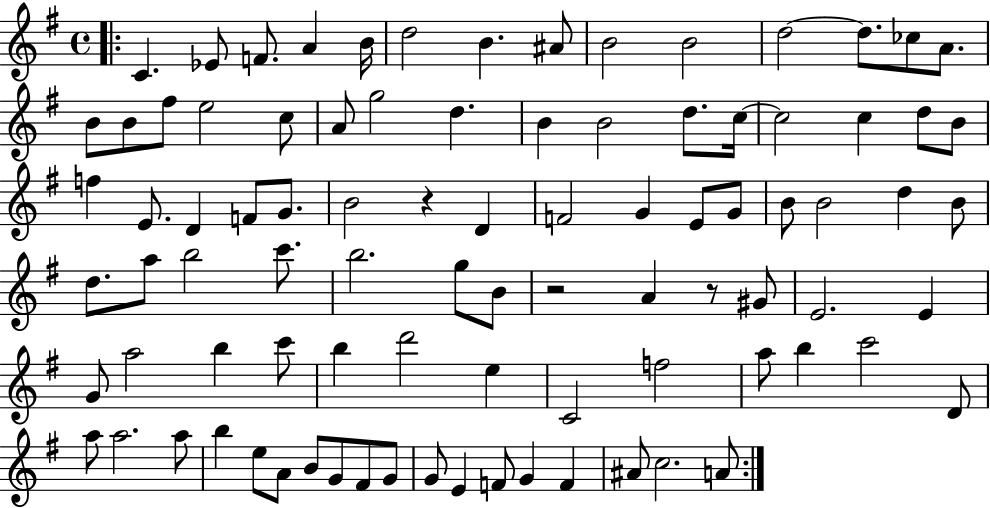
X:1
T:
M:C
L:1/8
K:G
|: C3 _E =F3/2 A2 B/2 | d4 B3 ^A | B4 B4 | d4- d3/2 _c A3/2 |
B B f e4 c | A g4 d3 | B2 B4 d3/2 c/2- | c4 c2 d B |
=f2 E3/2 D2 =F G3/2 | B4 z2 D2 | =F4 G2 E G | B B4 d2 B |
d3/2 a b4 c'3/2 | b6 g B | z4 A2 z ^G | E6 E2 |
G a4 b2 c' | b2 d'4 e2 | C4 =f4 | a b2 c'4 D |
a a6 a | b2 e A B G F G | G E2 =F G2 =F2 | ^A c6 =A :|